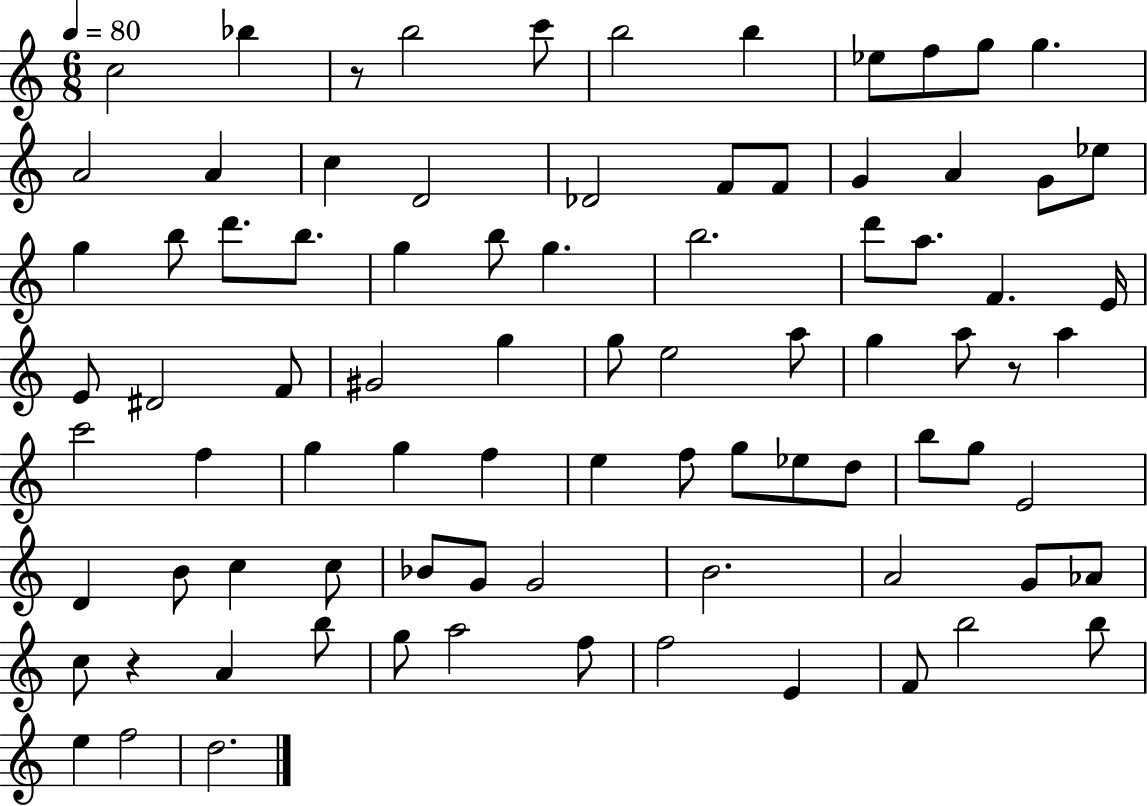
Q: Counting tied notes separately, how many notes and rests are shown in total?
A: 85